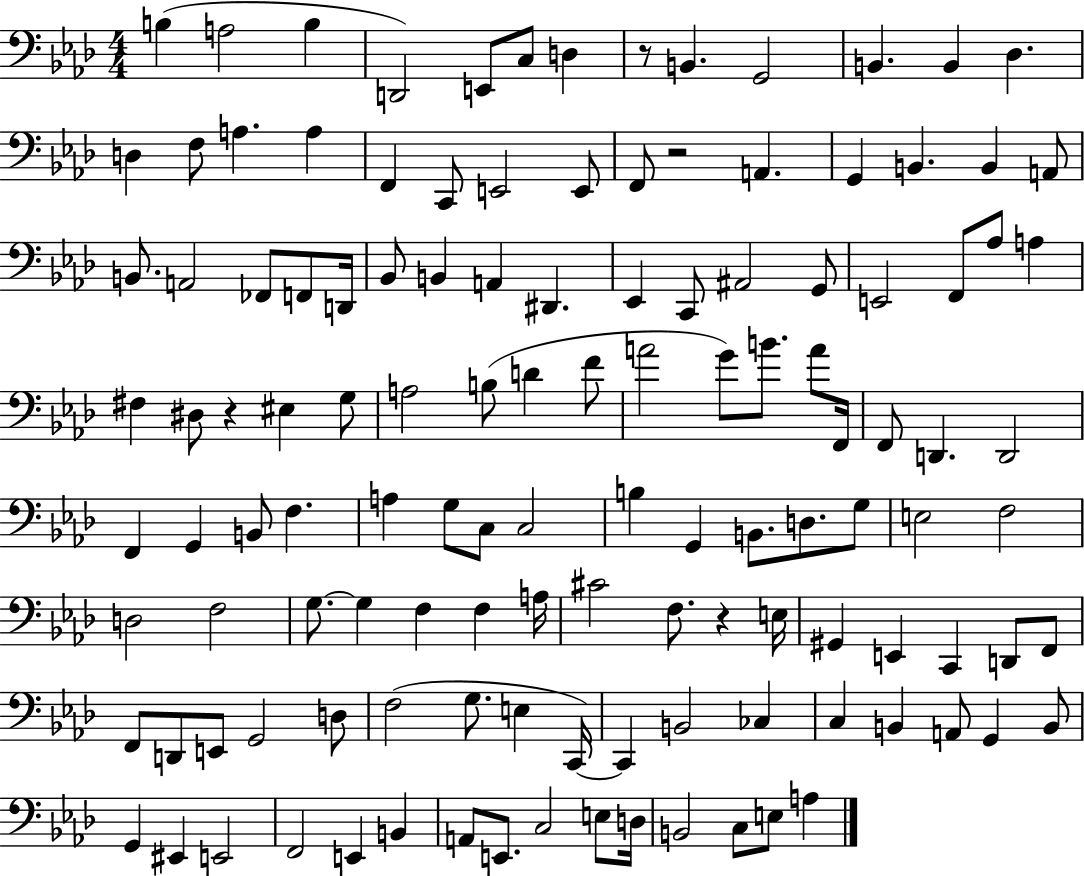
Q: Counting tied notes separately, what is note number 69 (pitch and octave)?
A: G2